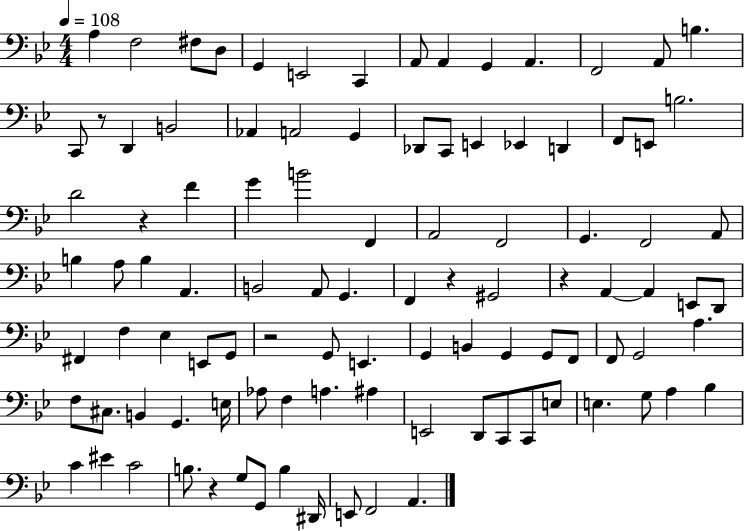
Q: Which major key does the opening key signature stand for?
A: Bb major